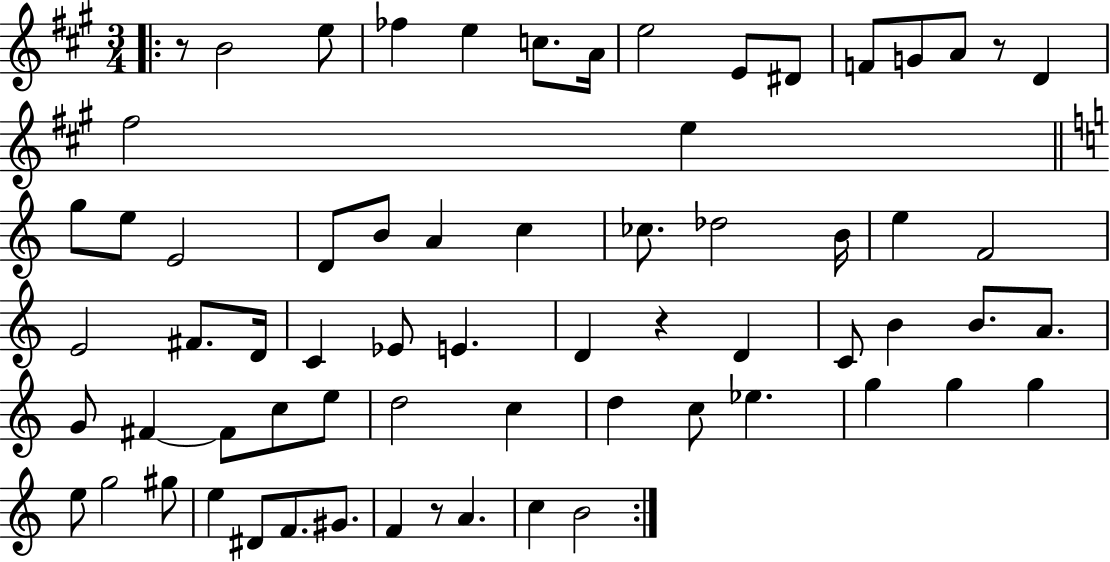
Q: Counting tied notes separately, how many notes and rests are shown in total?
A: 67